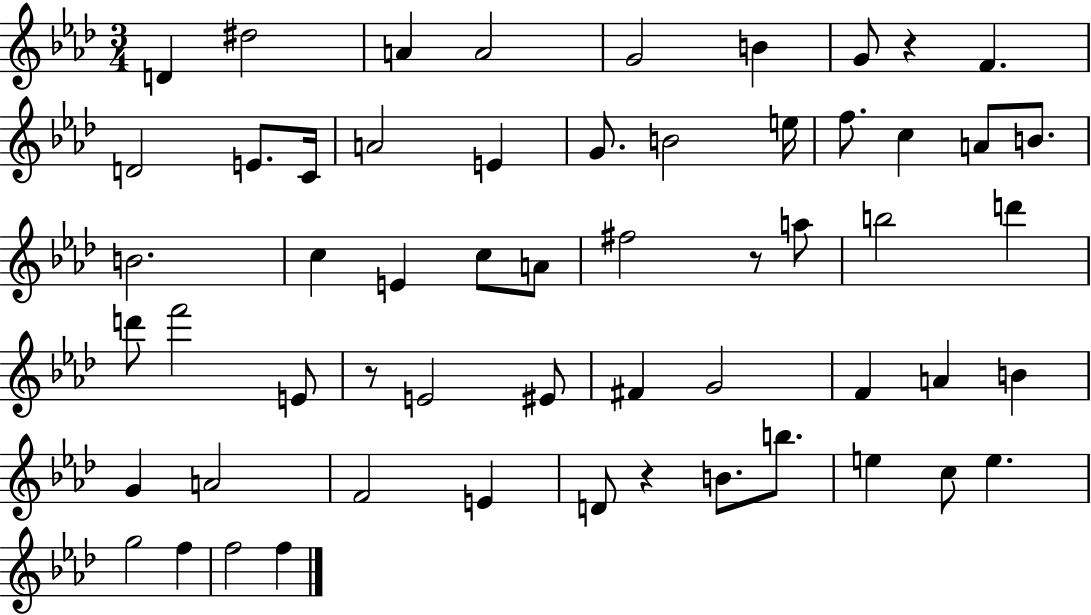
{
  \clef treble
  \numericTimeSignature
  \time 3/4
  \key aes \major
  d'4 dis''2 | a'4 a'2 | g'2 b'4 | g'8 r4 f'4. | \break d'2 e'8. c'16 | a'2 e'4 | g'8. b'2 e''16 | f''8. c''4 a'8 b'8. | \break b'2. | c''4 e'4 c''8 a'8 | fis''2 r8 a''8 | b''2 d'''4 | \break d'''8 f'''2 e'8 | r8 e'2 eis'8 | fis'4 g'2 | f'4 a'4 b'4 | \break g'4 a'2 | f'2 e'4 | d'8 r4 b'8. b''8. | e''4 c''8 e''4. | \break g''2 f''4 | f''2 f''4 | \bar "|."
}